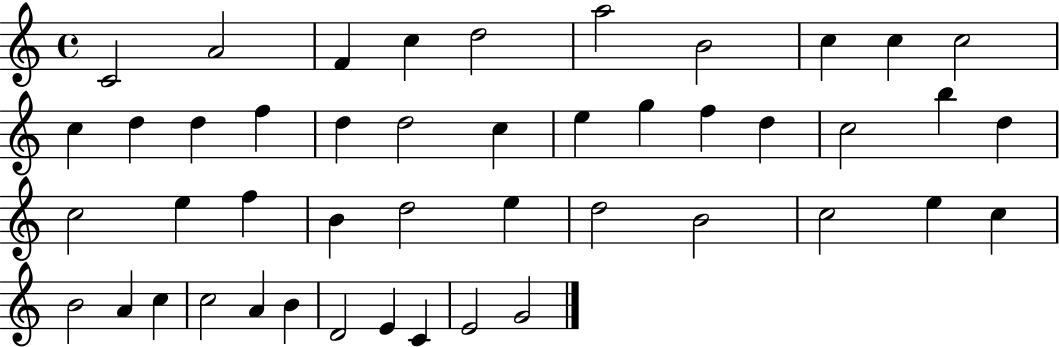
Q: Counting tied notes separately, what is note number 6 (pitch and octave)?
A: A5